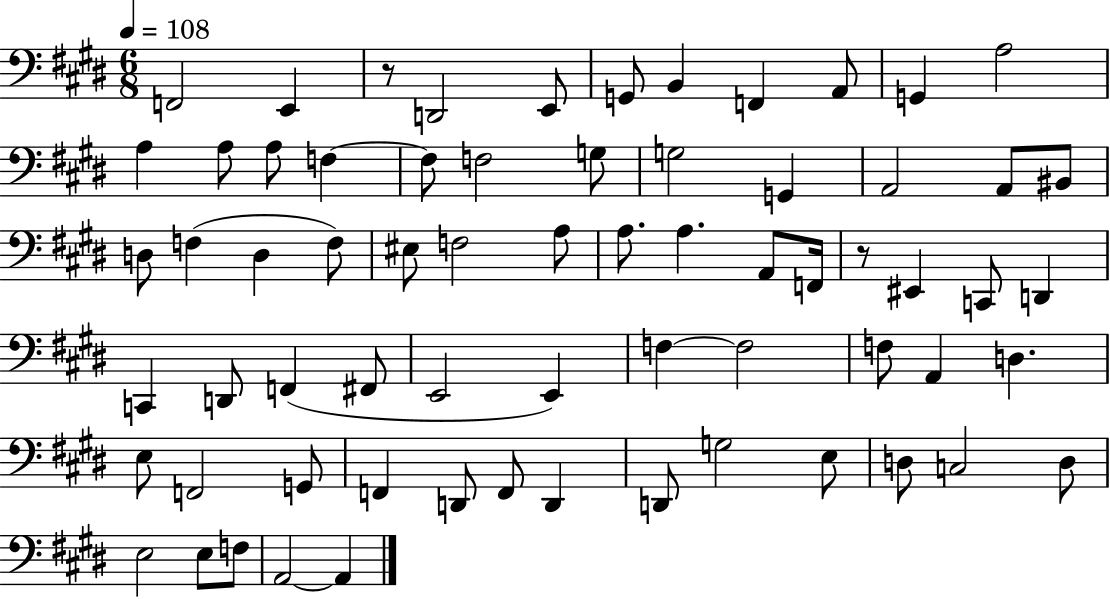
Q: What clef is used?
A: bass